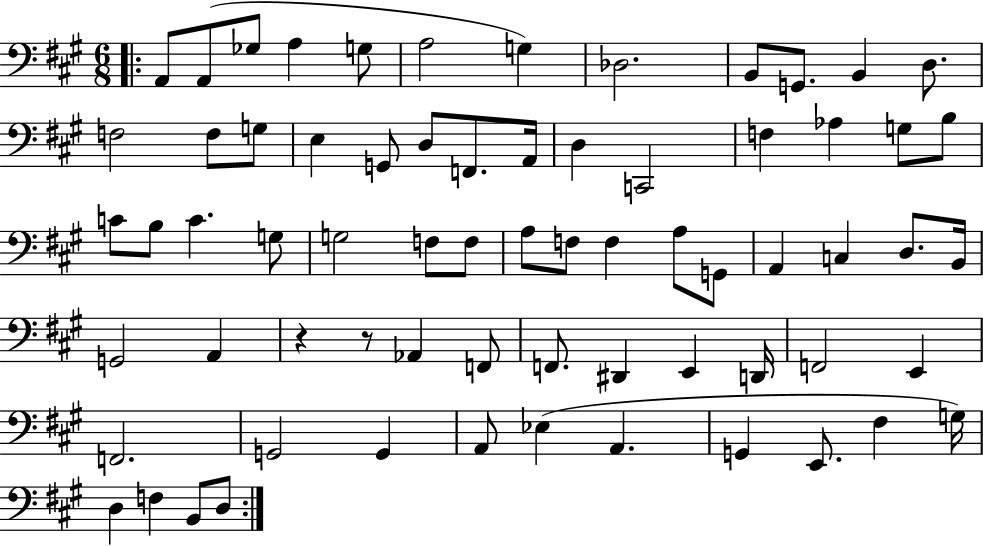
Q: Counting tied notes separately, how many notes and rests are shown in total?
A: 68